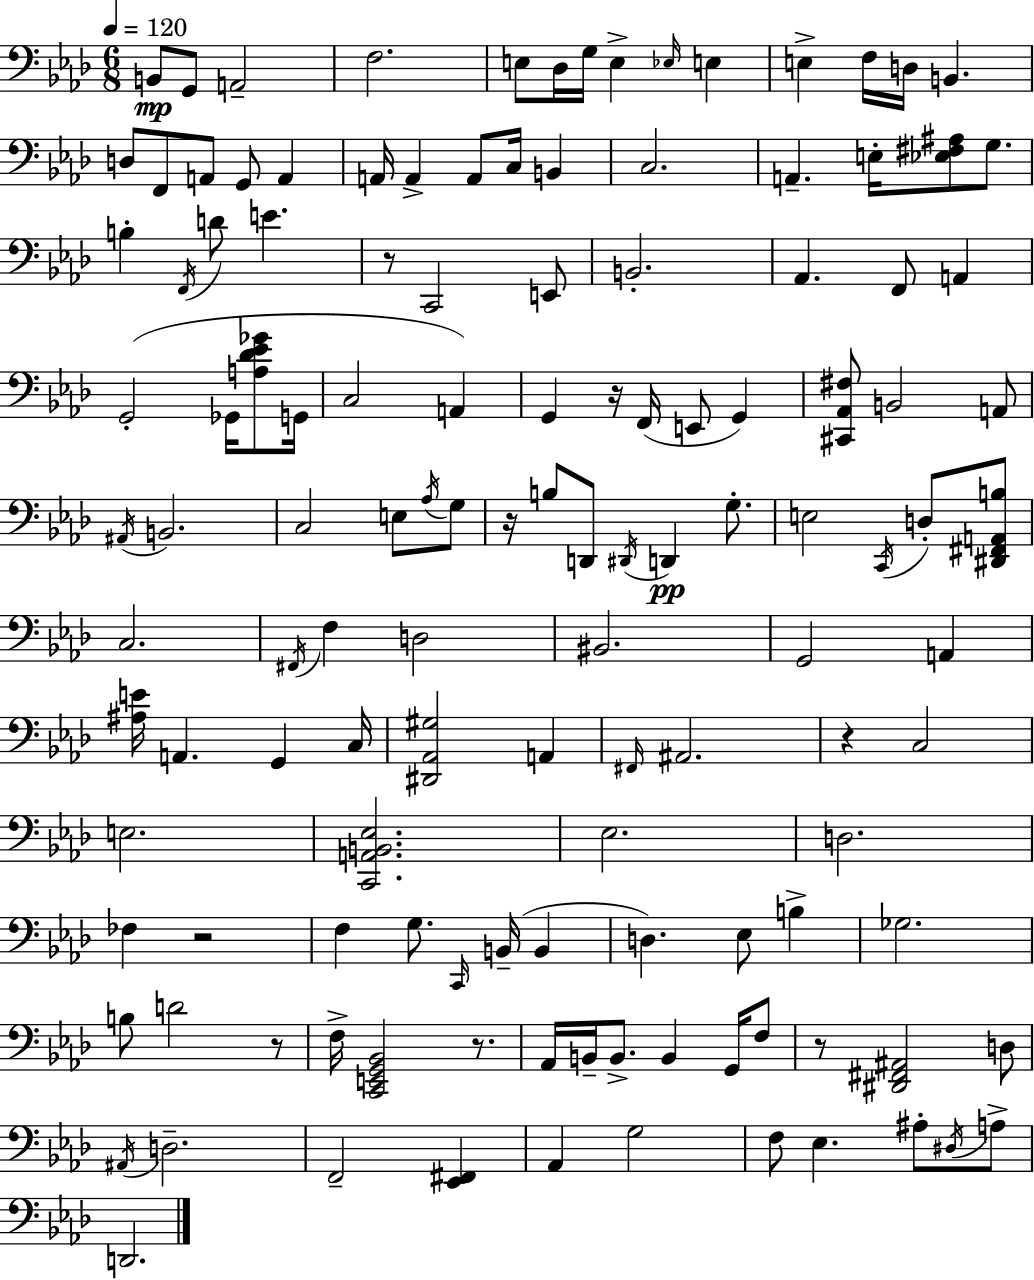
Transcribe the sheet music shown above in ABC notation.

X:1
T:
M:6/8
L:1/8
Q:1/4=120
K:Fm clef=bass
!mp!=B,, G,, !tenuto!=A,,4 | F,6 | =E, D,/2 G,/2 !accent!=E,2 {_E,/2} =E,2 | !accent!=E,2 F,/2 =D,/2 =B,,3 |
=D, F,, =A,, G,, =A,,2 | =A,,/2 !accent!=A,,2 =A,, C,/2 =B,,2 | C,6 | !tenuto!=A,,3 .=E,/2 [_E,^F,^A,] G,3/2 |
.=B,2 {/F,,/2} =D =E3 | z C,,4 =E,, | .=B,,6 | A,,3 F,, =A,,2 |
(.G,,4 _G,,/2 [=A,DE_G] =G,,/2 | C,4 =A,,2) | G,,2 z/2 (F,,/2 =E,, G,,2) | [^C,,A,,^F,] =B,,4 =A,, |
{/^A,,/2} =B,,6 | C,4 =E, {/A,/2} G, | z/2 =B, =D,, {/^D,,/2} !pp!=D,,2 .G,3/2 | =E,4 {/C,,/2} .=D, [^D,,^F,,=A,,=B,] |
C,6 | {/^F,,/2} =F,2 =D,4 | ^B,,6 | G,,4 =A,,2 |
[^A,=E]/2 =A,,3 G,,2 C,/2 | [^D,,A,,^G,]4 =A,,2 | {^F,,/2} ^A,,6 | z2 C,4 |
=E,6 | [C,,=A,,=B,,E,]6 | E,6 | =D,6 |
_F,2 z4 | F,2 G,3/2 {C,,/2} (!tenuto!=B,,/2 =B,,2 | =D,3) E, !accent!=B,2 | _G,6 |
=B, =D4 z | !accent!F,/2 [C,,=E,,G,,B,,]4 z3/2 | A,,/2 !tenuto!=B,,/2 !accent!=B,,3/2 =B,,2 G,,/2 F, | z [^D,,^F,,^A,,]4 =D, |
{/^A,,/2} !tenuto!=D,6 | !tenuto!F,,4 [E,,^F,,]2 | A,,2 G,4 | F, E,3 .^A, {/^D,/2} !accent!=A, |
=D,,6 |]